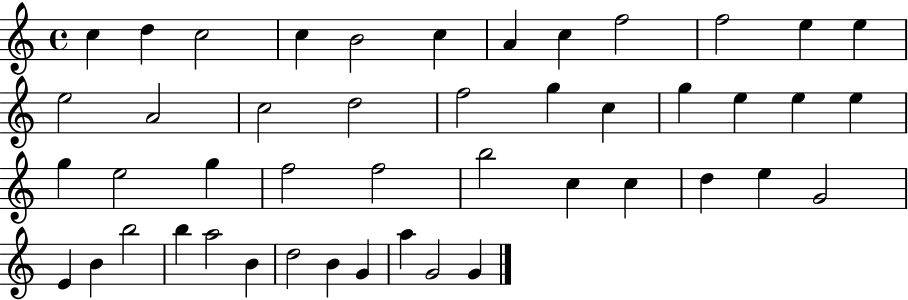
X:1
T:
M:C
L:1/8
K:C
c2 d2 c4 | c2 B4 c2 | A2 c2 f4 | f4 e2 e2 |
e4 A4 | c4 d4 | f4 g2 c2 | g2 e2 e2 e2 |
g2 e4 g2 | f4 f4 | b4 c2 c2 | d2 e2 G4 |
E2 B2 b4 | b2 a4 B2 | d4 B2 G2 | a2 G4 G2 |]